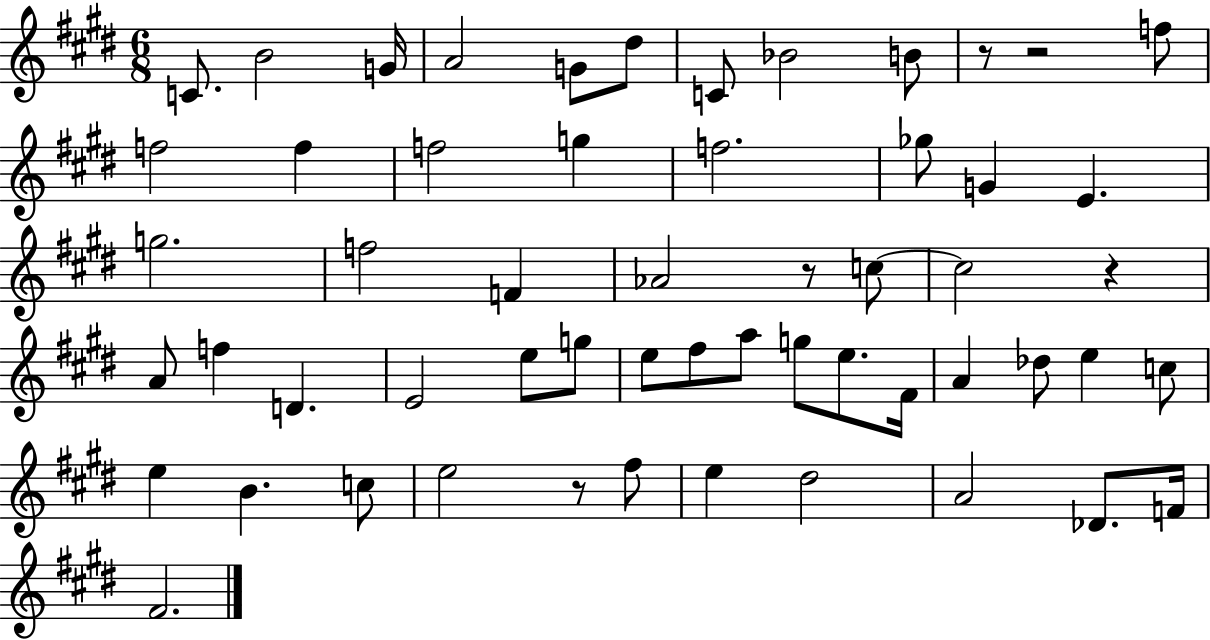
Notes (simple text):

C4/e. B4/h G4/s A4/h G4/e D#5/e C4/e Bb4/h B4/e R/e R/h F5/e F5/h F5/q F5/h G5/q F5/h. Gb5/e G4/q E4/q. G5/h. F5/h F4/q Ab4/h R/e C5/e C5/h R/q A4/e F5/q D4/q. E4/h E5/e G5/e E5/e F#5/e A5/e G5/e E5/e. F#4/s A4/q Db5/e E5/q C5/e E5/q B4/q. C5/e E5/h R/e F#5/e E5/q D#5/h A4/h Db4/e. F4/s F#4/h.